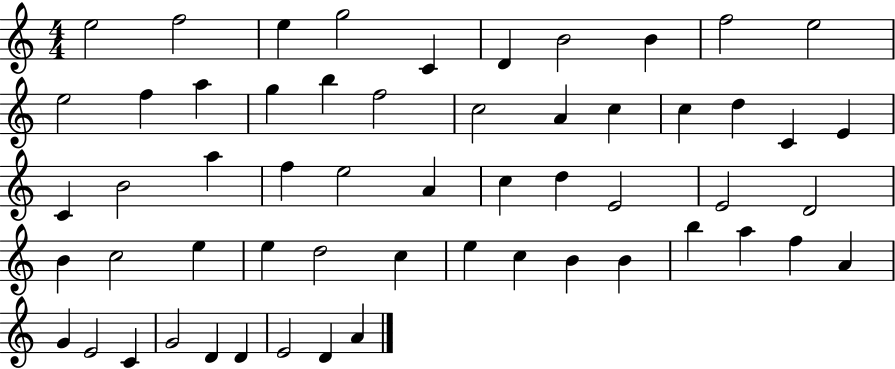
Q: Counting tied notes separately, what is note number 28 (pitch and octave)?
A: E5